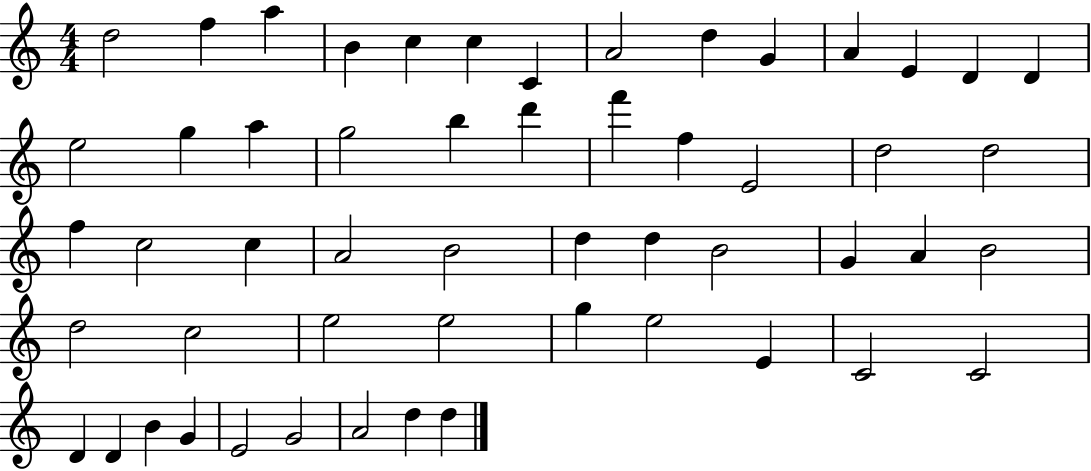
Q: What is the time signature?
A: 4/4